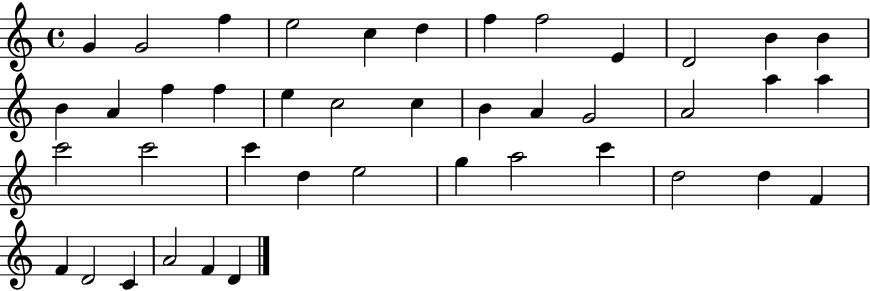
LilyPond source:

{
  \clef treble
  \time 4/4
  \defaultTimeSignature
  \key c \major
  g'4 g'2 f''4 | e''2 c''4 d''4 | f''4 f''2 e'4 | d'2 b'4 b'4 | \break b'4 a'4 f''4 f''4 | e''4 c''2 c''4 | b'4 a'4 g'2 | a'2 a''4 a''4 | \break c'''2 c'''2 | c'''4 d''4 e''2 | g''4 a''2 c'''4 | d''2 d''4 f'4 | \break f'4 d'2 c'4 | a'2 f'4 d'4 | \bar "|."
}